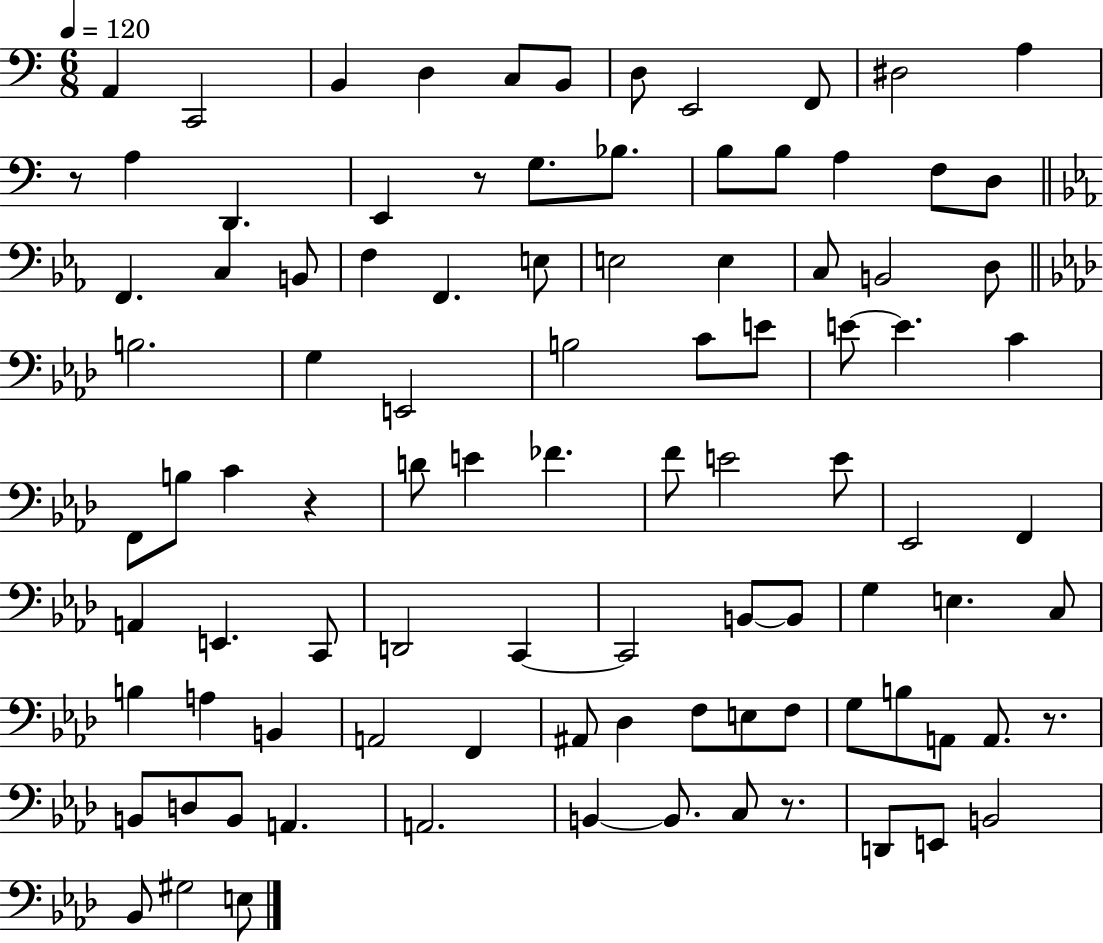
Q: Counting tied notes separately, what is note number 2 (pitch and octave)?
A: C2